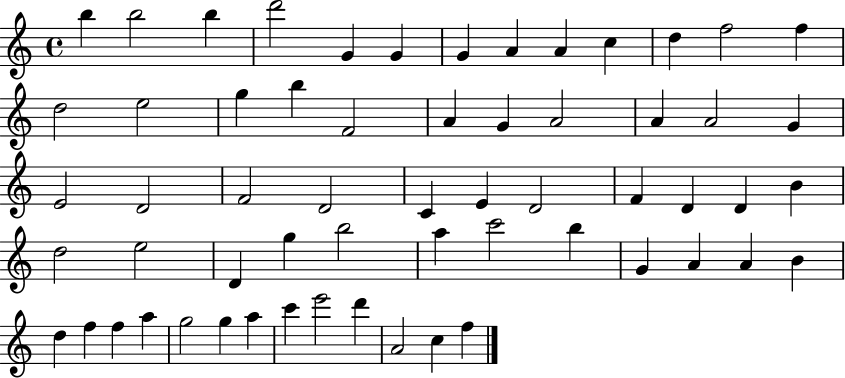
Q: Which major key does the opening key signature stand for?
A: C major